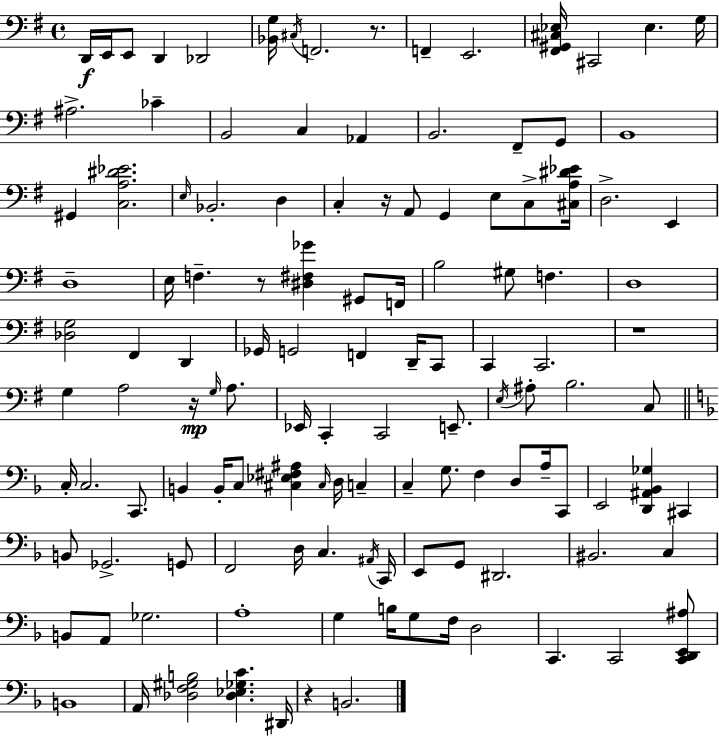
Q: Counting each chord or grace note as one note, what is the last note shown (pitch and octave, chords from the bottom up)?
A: B2